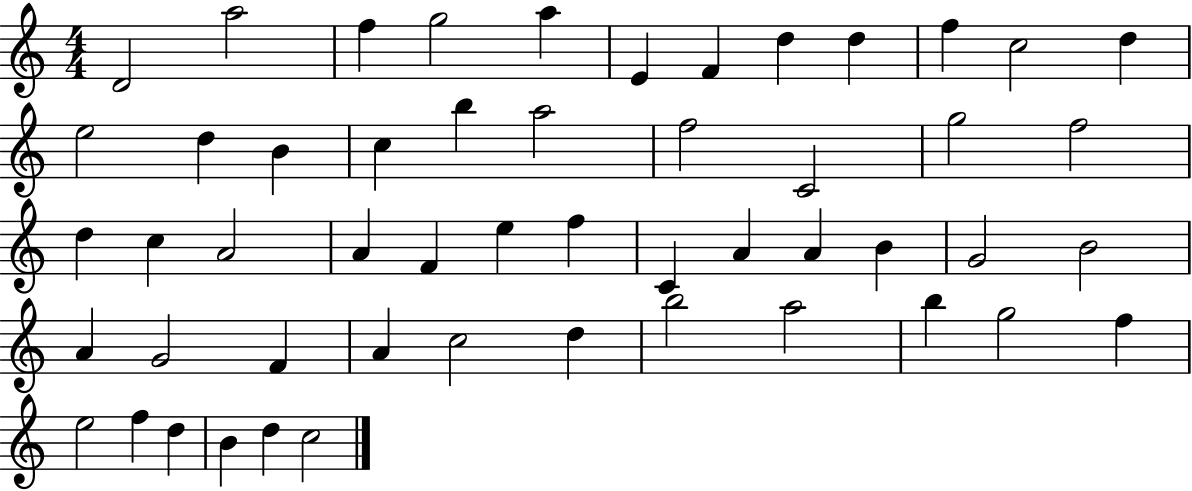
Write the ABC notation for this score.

X:1
T:
M:4/4
L:1/8
K:C
D4 a4 | f2 g4 a2 | E2 F2 d2 d2 | f2 c4 d2 |
e4 d2 B2 | c2 b2 a4 | f4 C4 | g4 f4 |
d2 c2 A4 | A2 F2 e2 f2 | C2 A2 A2 B2 | G4 B4 |
A2 G4 F2 | A2 c4 d2 | b4 a4 | b2 g4 f2 |
e4 f2 d2 | B2 d2 c4 |]